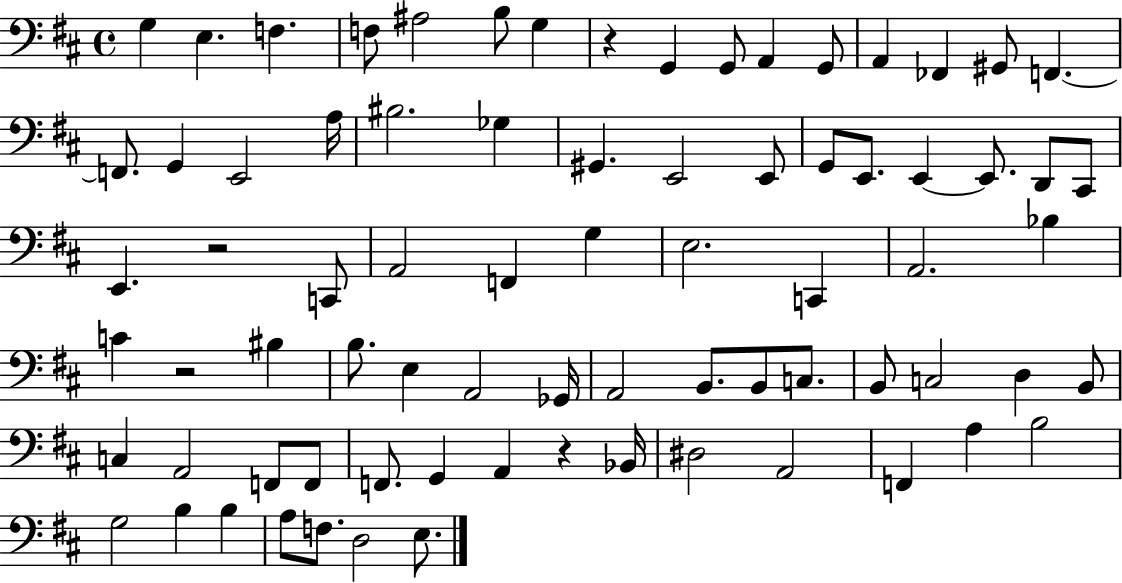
{
  \clef bass
  \time 4/4
  \defaultTimeSignature
  \key d \major
  g4 e4. f4. | f8 ais2 b8 g4 | r4 g,4 g,8 a,4 g,8 | a,4 fes,4 gis,8 f,4.~ | \break f,8. g,4 e,2 a16 | bis2. ges4 | gis,4. e,2 e,8 | g,8 e,8. e,4~ e,8. d,8 cis,8 | \break e,4. r2 c,8 | a,2 f,4 g4 | e2. c,4 | a,2. bes4 | \break c'4 r2 bis4 | b8. e4 a,2 ges,16 | a,2 b,8. b,8 c8. | b,8 c2 d4 b,8 | \break c4 a,2 f,8 f,8 | f,8. g,4 a,4 r4 bes,16 | dis2 a,2 | f,4 a4 b2 | \break g2 b4 b4 | a8 f8. d2 e8. | \bar "|."
}